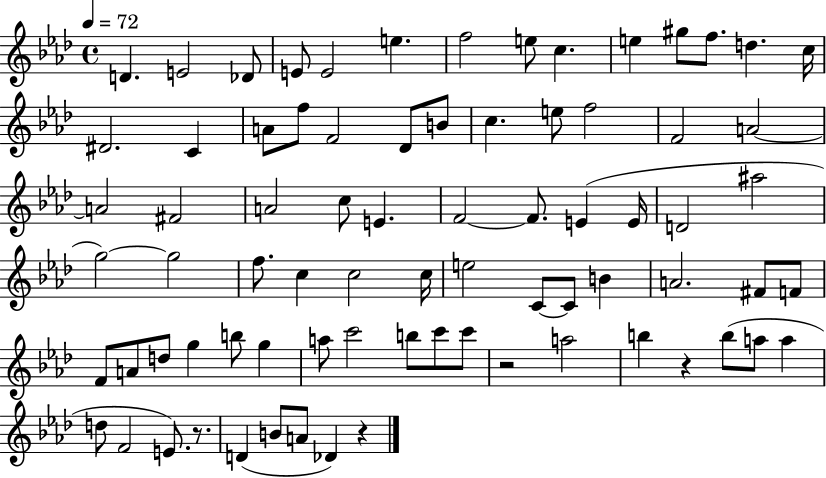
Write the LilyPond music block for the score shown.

{
  \clef treble
  \time 4/4
  \defaultTimeSignature
  \key aes \major
  \tempo 4 = 72
  d'4. e'2 des'8 | e'8 e'2 e''4. | f''2 e''8 c''4. | e''4 gis''8 f''8. d''4. c''16 | \break dis'2. c'4 | a'8 f''8 f'2 des'8 b'8 | c''4. e''8 f''2 | f'2 a'2~ | \break a'2 fis'2 | a'2 c''8 e'4. | f'2~ f'8. e'4( e'16 | d'2 ais''2 | \break g''2~) g''2 | f''8. c''4 c''2 c''16 | e''2 c'8~ c'8 b'4 | a'2. fis'8 f'8 | \break f'8 a'8 d''8 g''4 b''8 g''4 | a''8 c'''2 b''8 c'''8 c'''8 | r2 a''2 | b''4 r4 b''8( a''8 a''4 | \break d''8 f'2 e'8.) r8. | d'4( b'8 a'8 des'4) r4 | \bar "|."
}